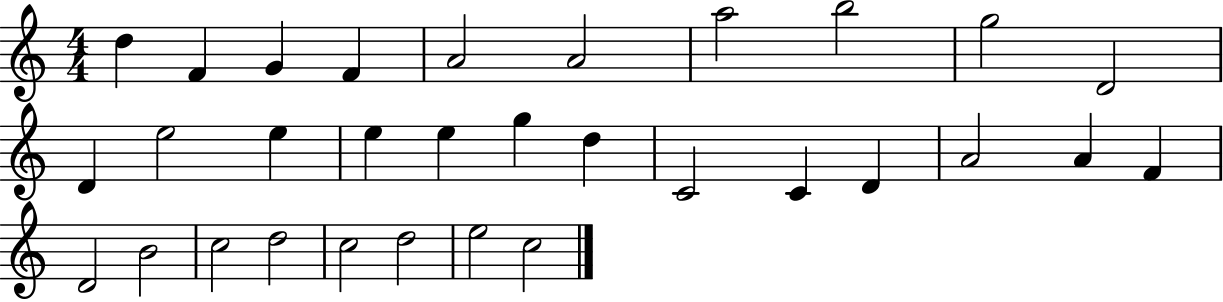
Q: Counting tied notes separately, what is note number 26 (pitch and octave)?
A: C5